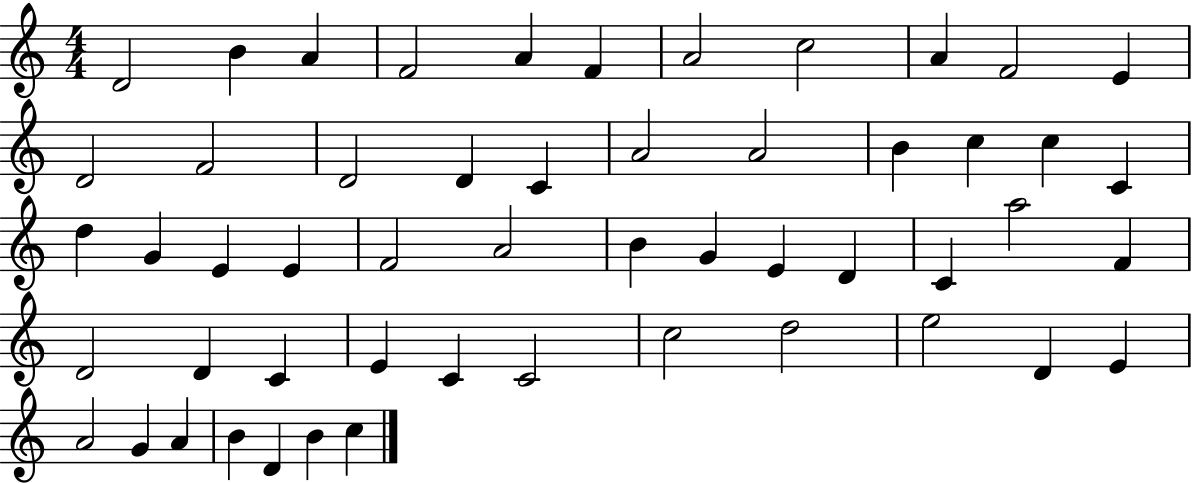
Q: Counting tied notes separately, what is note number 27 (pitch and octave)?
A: F4